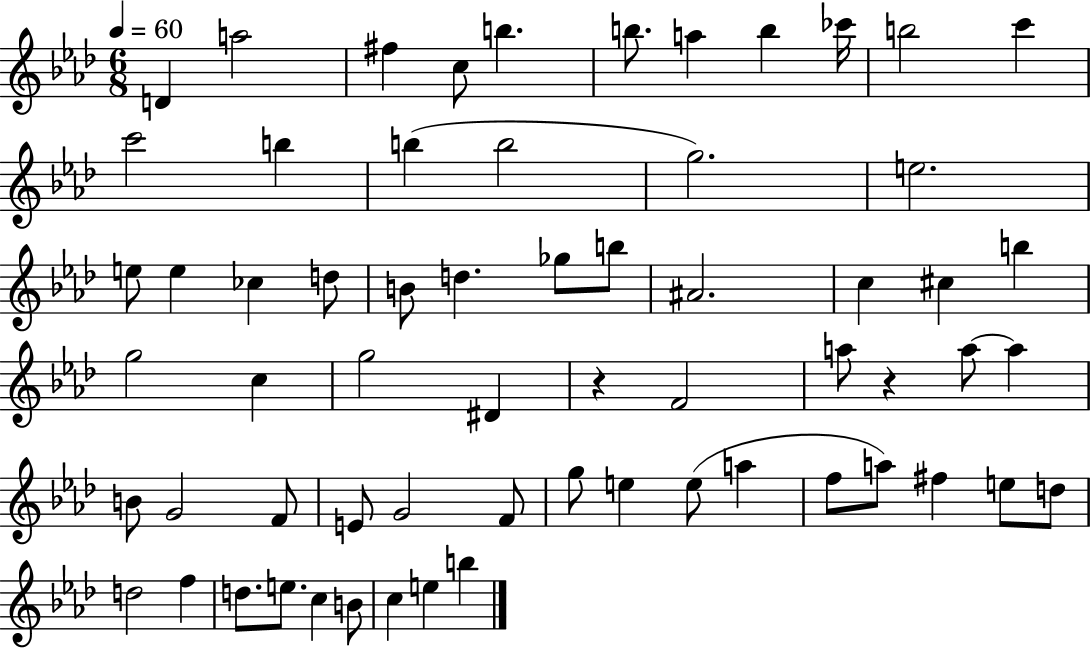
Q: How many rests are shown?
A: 2